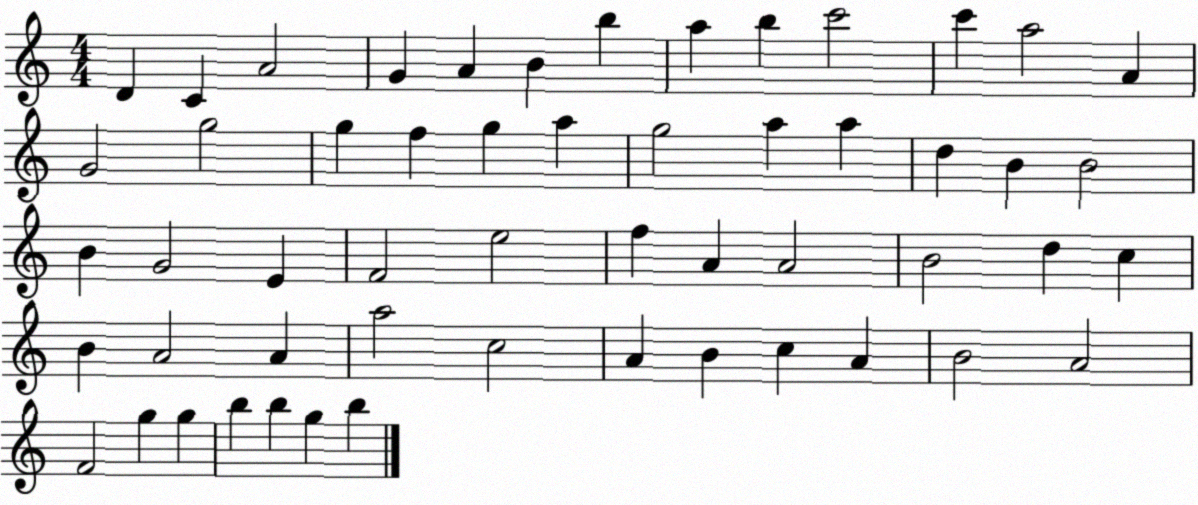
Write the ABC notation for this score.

X:1
T:
M:4/4
L:1/8
K:C
D2 C2 A4 | G2 A2 B2 b2 | a2 b2 c'4 | c'2 a4 A2 |
G4 g4 | g2 f2 g2 a2 | g4 a2 a2 | d2 B2 B4 |
B2 G4 E2 | F4 e4 | f2 A2 A4 | B4 d2 c2 |
B2 A4 A2 | a4 c4 | A2 B2 c2 A2 | B4 A4 |
F4 g2 g2 | b2 b2 g2 b2 |]